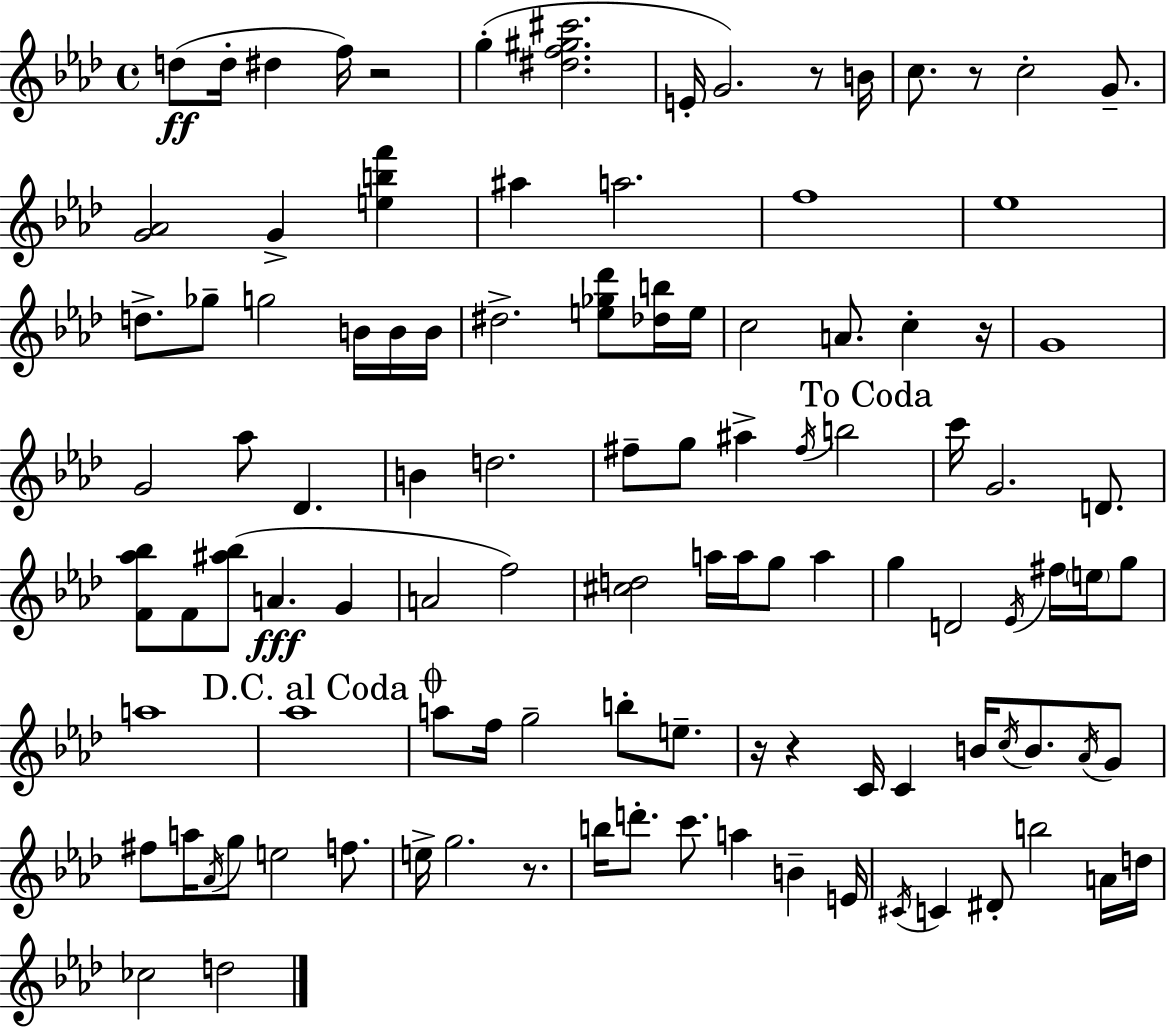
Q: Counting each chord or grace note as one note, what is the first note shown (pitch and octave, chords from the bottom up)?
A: D5